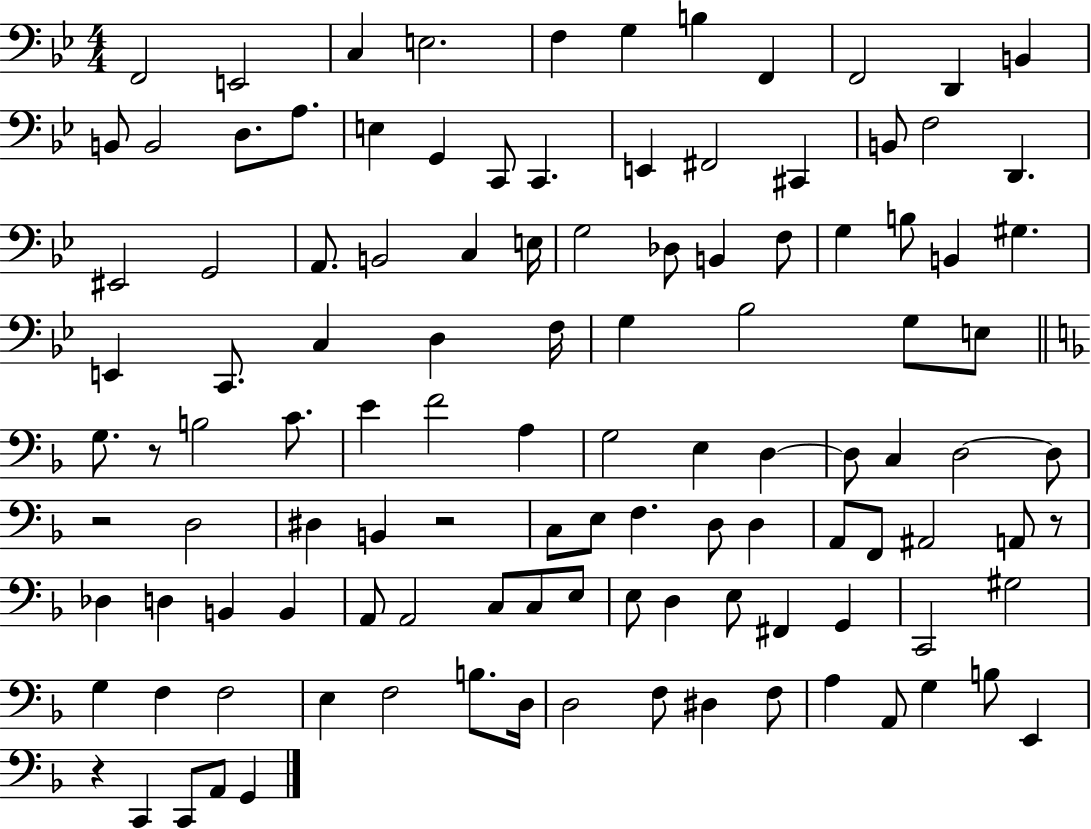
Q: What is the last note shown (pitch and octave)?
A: G2